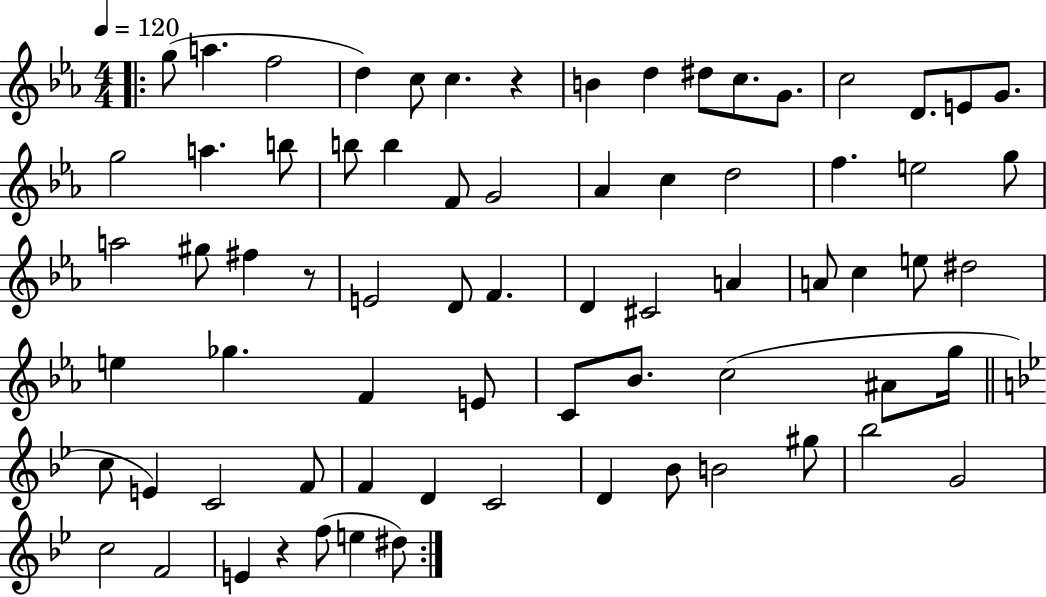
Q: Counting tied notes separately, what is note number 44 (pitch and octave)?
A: F4